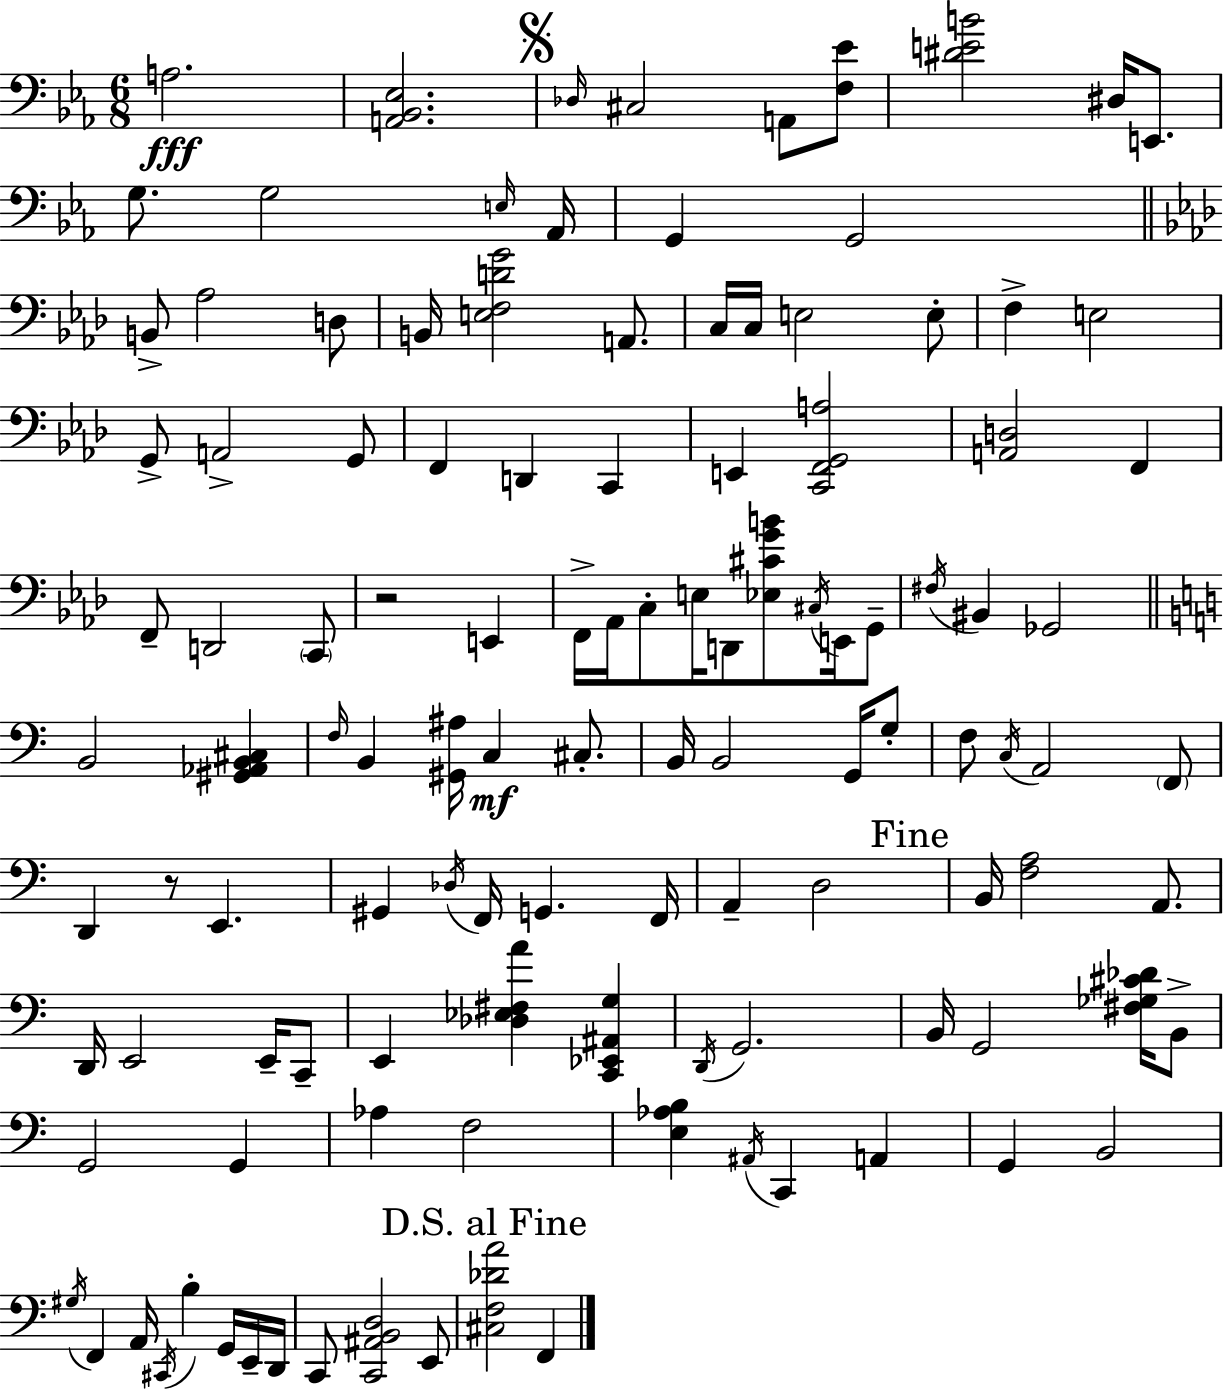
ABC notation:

X:1
T:
M:6/8
L:1/8
K:Cm clef=bass
!fff!=A,6 | [=A,,B,,E,]6 !segno!| {_D,/2} ^C,4 =A,, [F,E] | [^D=E=B]4 ^D,/2 =E,,3/2 |
G,3/2 G,4 {=E,/2} A,,/2 | G,,2 G,,4 ||
K:Ab clef=bass
!accent!=B,, A,4 =D, | =B,,/2 [=E,F,=DG]4 =A,,3/2 | C,/2 C,/2 =E,4 .=E, | !accent!F,2 =E,4 |
!accent!G,, !accent!=A,,4 G,, | F,,2 =D,,2 C,,2 | =E,,2 [C,,F,,G,,=A,]4 | [=A,,=D,]4 F,,2 |
!tenuto!F,, =D,,4 C,, | z4 =E,,2 | !accent!F,,/2 A,,/2 .C, =E,/2 =D,, [_E,^CG=B] {/^C,/2} =E,,/2 !tenuto!G,, | {/^F,/2} ^B,,2 _G,,4 ||
K:C clef=bass
B,,4 [^G,,_A,,B,,^C,]2 | {F,/2} B,,2 [^G,,^A,]/2 !mf!C,2 .^C,3/2 | B,,/2 B,,4 G,,/2 .G, | F, {/C,/2} A,,4 F,, |
D,,2 z E,,3 | ^G,,2 {/_D,/2} F,,/2 =G,,3 F,,/2 | !tenuto!A,,2 D,4 "^Fine"| B,,/2 [F,A,]4 A,,3/2 |
D,,/2 E,,4 !tenuto!E,,/2 !tenuto!C,, | E,,2 [_D,_E,^F,A]2 [C,,_E,,^A,,G,]2 | {/D,,/2} G,,6 | B,,/2 G,,4 [^F,_G,^C_D]/2 !accent!B,, |
G,,4 G,,2 | _A,2 F,4 | [E,_A,B,]2 {/^A,,/2} C,,2 =A,,2 | G,,2 B,,4 |
{/^G,/2} F,,2 A,,/2 {/^C,,/2} .B,2 =G,,/2 !tenuto!E,,/2 D,,/2 | C,, [C,,^A,,B,,D,]4 E,, | [^C,F,_DA]4 F,,2 "^D.S. al Fine"|]